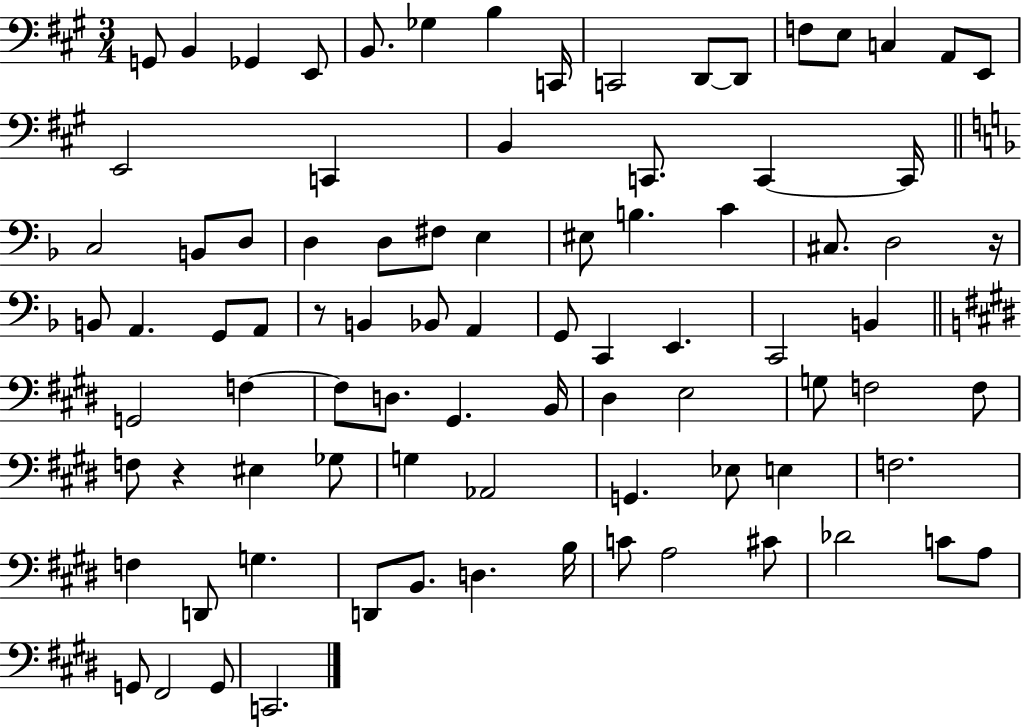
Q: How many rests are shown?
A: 3